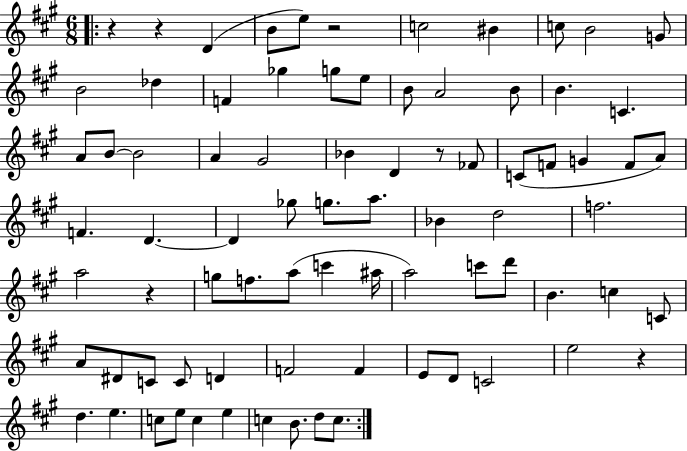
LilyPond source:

{
  \clef treble
  \numericTimeSignature
  \time 6/8
  \key a \major
  \repeat volta 2 { \bar ".|:" r4 r4 d'4( | b'8 e''8) r2 | c''2 bis'4 | c''8 b'2 g'8 | \break b'2 des''4 | f'4 ges''4 g''8 e''8 | b'8 a'2 b'8 | b'4. c'4. | \break a'8 b'8~ b'2 | a'4 gis'2 | bes'4 d'4 r8 fes'8 | c'8( f'8 g'4 f'8 a'8) | \break f'4. d'4.~ | d'4 ges''8 g''8. a''8. | bes'4 d''2 | f''2. | \break a''2 r4 | g''8 f''8. a''8( c'''4 ais''16 | a''2) c'''8 d'''8 | b'4. c''4 c'8 | \break a'8 dis'8 c'8 c'8 d'4 | f'2 f'4 | e'8 d'8 c'2 | e''2 r4 | \break d''4. e''4. | c''8 e''8 c''4 e''4 | c''4 b'8. d''8 c''8. | }
}